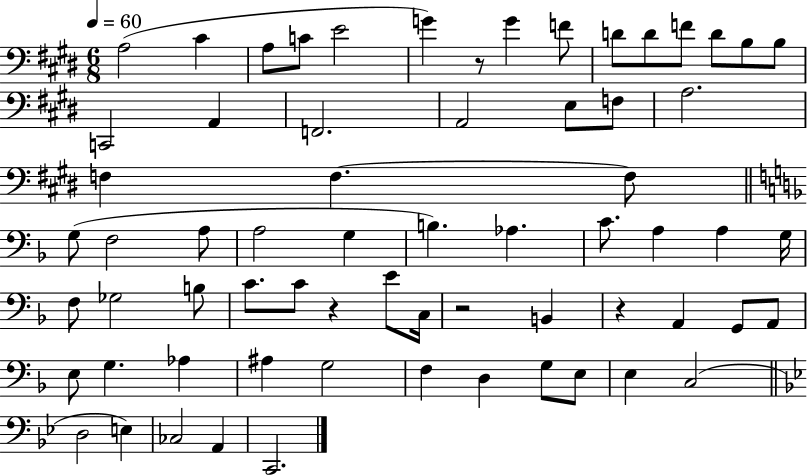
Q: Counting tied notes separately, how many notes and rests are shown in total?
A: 66